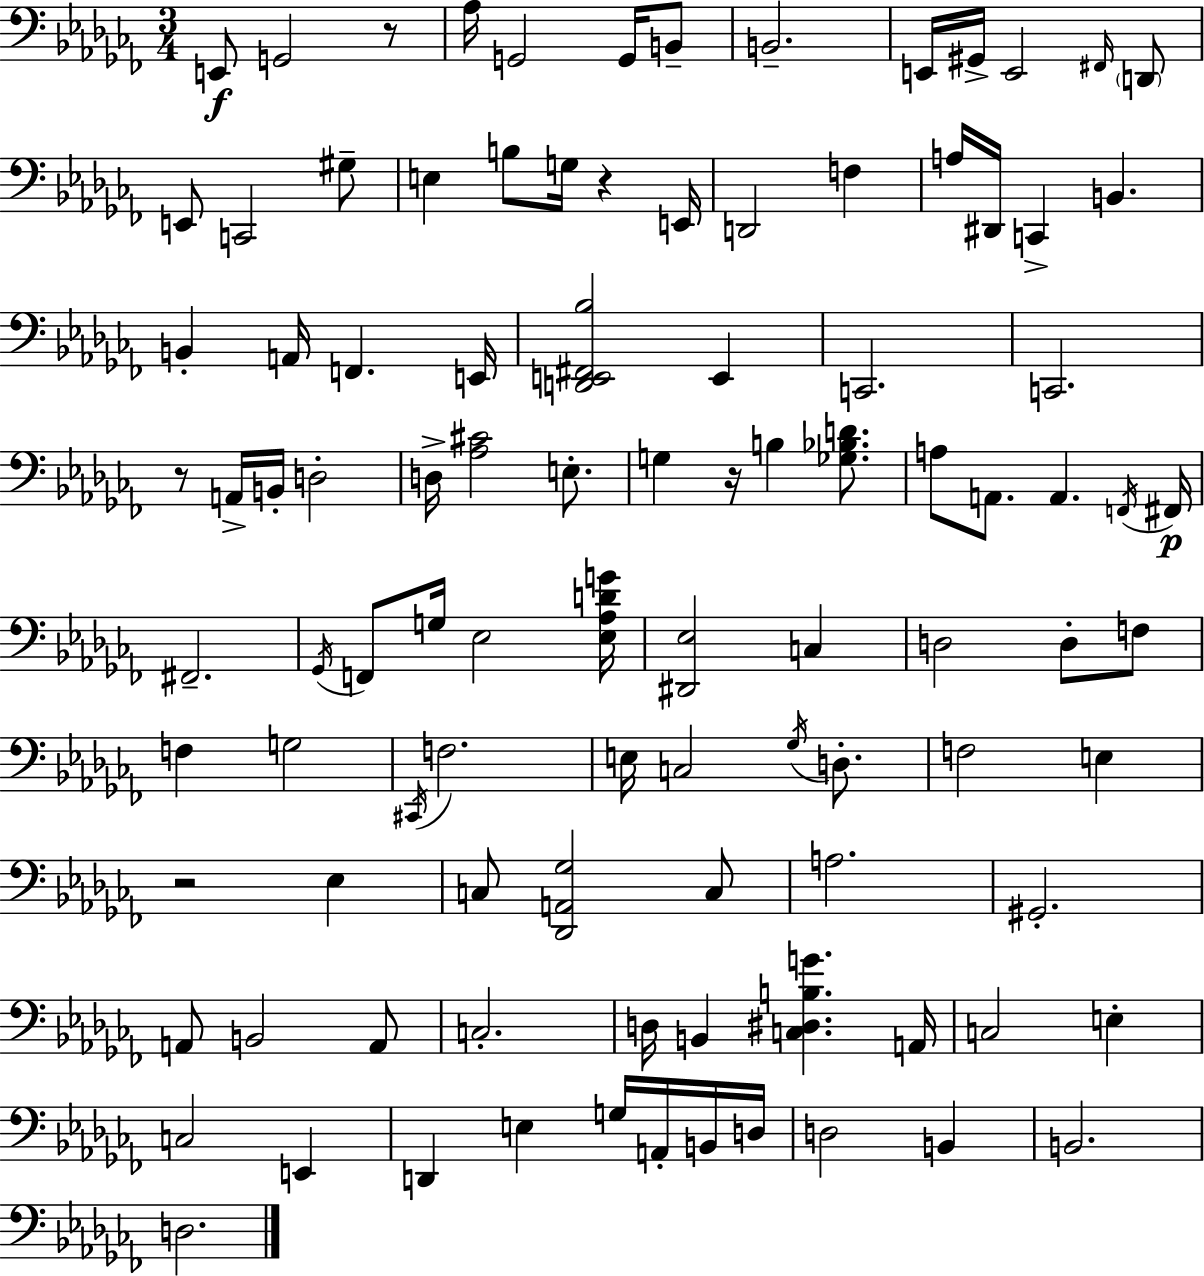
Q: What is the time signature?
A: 3/4